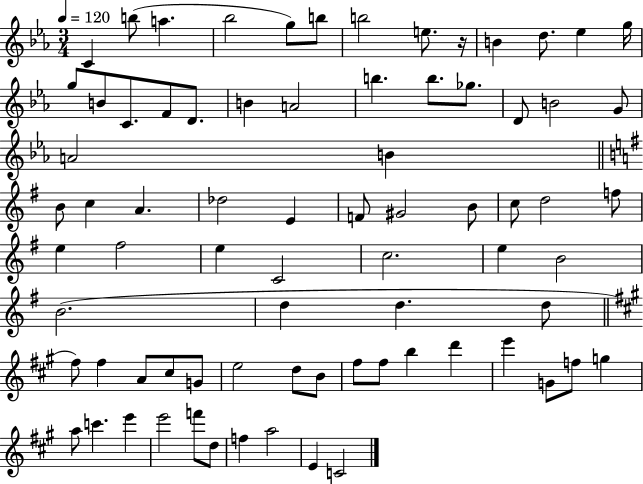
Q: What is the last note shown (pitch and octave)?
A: C4